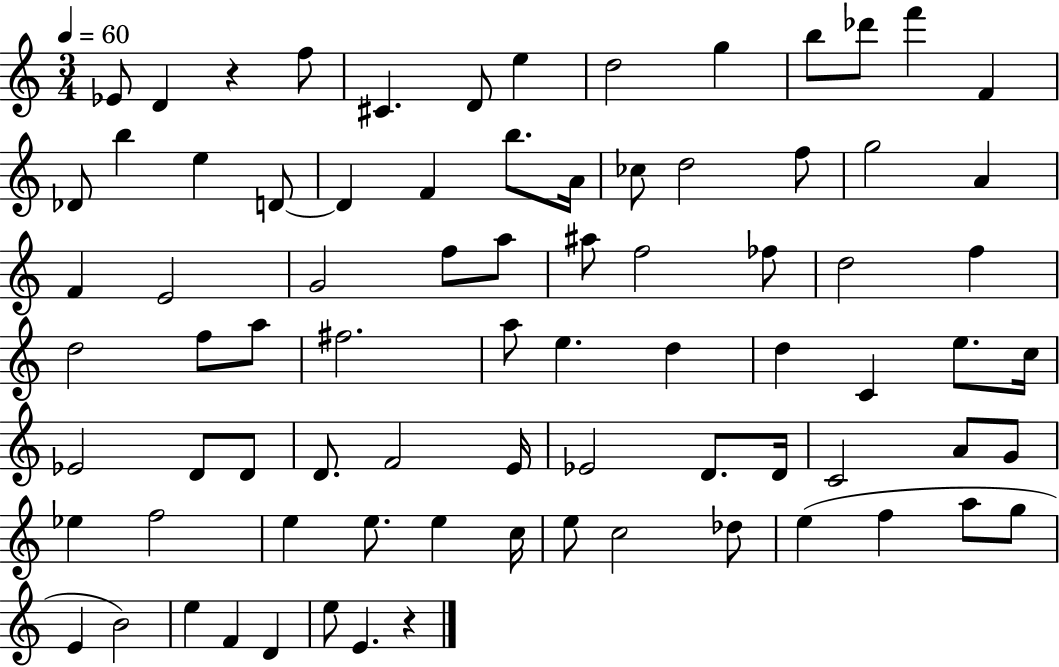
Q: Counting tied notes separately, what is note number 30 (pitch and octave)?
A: A5